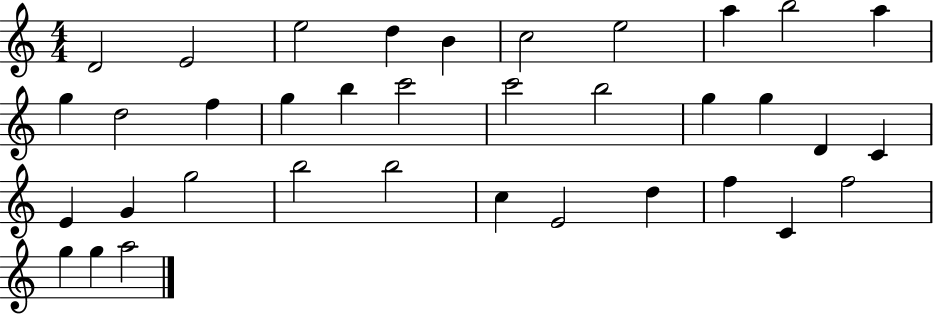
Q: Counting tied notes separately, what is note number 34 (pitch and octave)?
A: G5